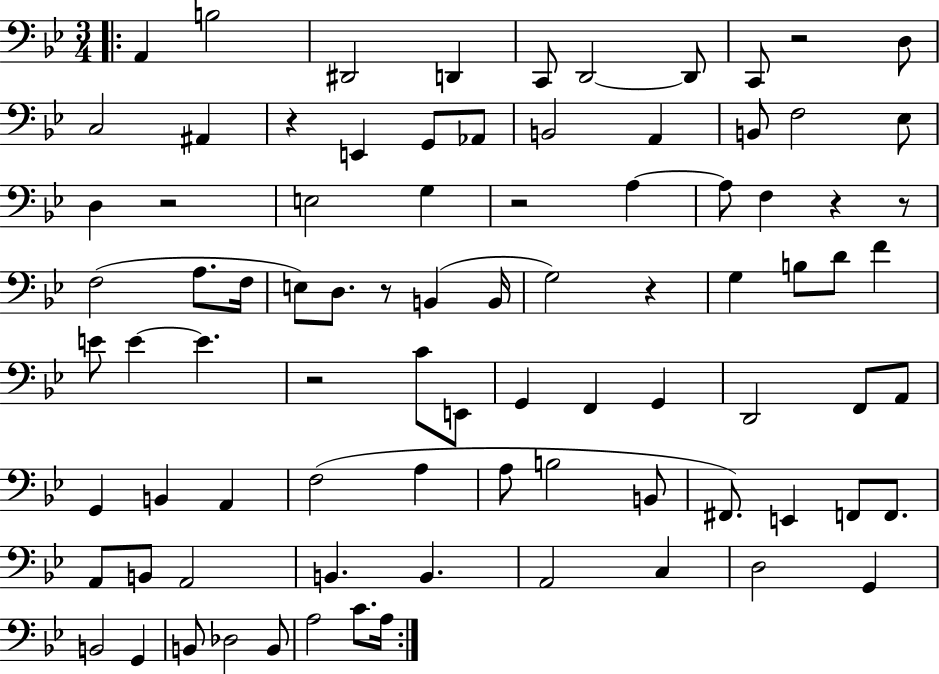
A2/q B3/h D#2/h D2/q C2/e D2/h D2/e C2/e R/h D3/e C3/h A#2/q R/q E2/q G2/e Ab2/e B2/h A2/q B2/e F3/h Eb3/e D3/q R/h E3/h G3/q R/h A3/q A3/e F3/q R/q R/e F3/h A3/e. F3/s E3/e D3/e. R/e B2/q B2/s G3/h R/q G3/q B3/e D4/e F4/q E4/e E4/q E4/q. R/h C4/e E2/e G2/q F2/q G2/q D2/h F2/e A2/e G2/q B2/q A2/q F3/h A3/q A3/e B3/h B2/e F#2/e. E2/q F2/e F2/e. A2/e B2/e A2/h B2/q. B2/q. A2/h C3/q D3/h G2/q B2/h G2/q B2/e Db3/h B2/e A3/h C4/e. A3/s